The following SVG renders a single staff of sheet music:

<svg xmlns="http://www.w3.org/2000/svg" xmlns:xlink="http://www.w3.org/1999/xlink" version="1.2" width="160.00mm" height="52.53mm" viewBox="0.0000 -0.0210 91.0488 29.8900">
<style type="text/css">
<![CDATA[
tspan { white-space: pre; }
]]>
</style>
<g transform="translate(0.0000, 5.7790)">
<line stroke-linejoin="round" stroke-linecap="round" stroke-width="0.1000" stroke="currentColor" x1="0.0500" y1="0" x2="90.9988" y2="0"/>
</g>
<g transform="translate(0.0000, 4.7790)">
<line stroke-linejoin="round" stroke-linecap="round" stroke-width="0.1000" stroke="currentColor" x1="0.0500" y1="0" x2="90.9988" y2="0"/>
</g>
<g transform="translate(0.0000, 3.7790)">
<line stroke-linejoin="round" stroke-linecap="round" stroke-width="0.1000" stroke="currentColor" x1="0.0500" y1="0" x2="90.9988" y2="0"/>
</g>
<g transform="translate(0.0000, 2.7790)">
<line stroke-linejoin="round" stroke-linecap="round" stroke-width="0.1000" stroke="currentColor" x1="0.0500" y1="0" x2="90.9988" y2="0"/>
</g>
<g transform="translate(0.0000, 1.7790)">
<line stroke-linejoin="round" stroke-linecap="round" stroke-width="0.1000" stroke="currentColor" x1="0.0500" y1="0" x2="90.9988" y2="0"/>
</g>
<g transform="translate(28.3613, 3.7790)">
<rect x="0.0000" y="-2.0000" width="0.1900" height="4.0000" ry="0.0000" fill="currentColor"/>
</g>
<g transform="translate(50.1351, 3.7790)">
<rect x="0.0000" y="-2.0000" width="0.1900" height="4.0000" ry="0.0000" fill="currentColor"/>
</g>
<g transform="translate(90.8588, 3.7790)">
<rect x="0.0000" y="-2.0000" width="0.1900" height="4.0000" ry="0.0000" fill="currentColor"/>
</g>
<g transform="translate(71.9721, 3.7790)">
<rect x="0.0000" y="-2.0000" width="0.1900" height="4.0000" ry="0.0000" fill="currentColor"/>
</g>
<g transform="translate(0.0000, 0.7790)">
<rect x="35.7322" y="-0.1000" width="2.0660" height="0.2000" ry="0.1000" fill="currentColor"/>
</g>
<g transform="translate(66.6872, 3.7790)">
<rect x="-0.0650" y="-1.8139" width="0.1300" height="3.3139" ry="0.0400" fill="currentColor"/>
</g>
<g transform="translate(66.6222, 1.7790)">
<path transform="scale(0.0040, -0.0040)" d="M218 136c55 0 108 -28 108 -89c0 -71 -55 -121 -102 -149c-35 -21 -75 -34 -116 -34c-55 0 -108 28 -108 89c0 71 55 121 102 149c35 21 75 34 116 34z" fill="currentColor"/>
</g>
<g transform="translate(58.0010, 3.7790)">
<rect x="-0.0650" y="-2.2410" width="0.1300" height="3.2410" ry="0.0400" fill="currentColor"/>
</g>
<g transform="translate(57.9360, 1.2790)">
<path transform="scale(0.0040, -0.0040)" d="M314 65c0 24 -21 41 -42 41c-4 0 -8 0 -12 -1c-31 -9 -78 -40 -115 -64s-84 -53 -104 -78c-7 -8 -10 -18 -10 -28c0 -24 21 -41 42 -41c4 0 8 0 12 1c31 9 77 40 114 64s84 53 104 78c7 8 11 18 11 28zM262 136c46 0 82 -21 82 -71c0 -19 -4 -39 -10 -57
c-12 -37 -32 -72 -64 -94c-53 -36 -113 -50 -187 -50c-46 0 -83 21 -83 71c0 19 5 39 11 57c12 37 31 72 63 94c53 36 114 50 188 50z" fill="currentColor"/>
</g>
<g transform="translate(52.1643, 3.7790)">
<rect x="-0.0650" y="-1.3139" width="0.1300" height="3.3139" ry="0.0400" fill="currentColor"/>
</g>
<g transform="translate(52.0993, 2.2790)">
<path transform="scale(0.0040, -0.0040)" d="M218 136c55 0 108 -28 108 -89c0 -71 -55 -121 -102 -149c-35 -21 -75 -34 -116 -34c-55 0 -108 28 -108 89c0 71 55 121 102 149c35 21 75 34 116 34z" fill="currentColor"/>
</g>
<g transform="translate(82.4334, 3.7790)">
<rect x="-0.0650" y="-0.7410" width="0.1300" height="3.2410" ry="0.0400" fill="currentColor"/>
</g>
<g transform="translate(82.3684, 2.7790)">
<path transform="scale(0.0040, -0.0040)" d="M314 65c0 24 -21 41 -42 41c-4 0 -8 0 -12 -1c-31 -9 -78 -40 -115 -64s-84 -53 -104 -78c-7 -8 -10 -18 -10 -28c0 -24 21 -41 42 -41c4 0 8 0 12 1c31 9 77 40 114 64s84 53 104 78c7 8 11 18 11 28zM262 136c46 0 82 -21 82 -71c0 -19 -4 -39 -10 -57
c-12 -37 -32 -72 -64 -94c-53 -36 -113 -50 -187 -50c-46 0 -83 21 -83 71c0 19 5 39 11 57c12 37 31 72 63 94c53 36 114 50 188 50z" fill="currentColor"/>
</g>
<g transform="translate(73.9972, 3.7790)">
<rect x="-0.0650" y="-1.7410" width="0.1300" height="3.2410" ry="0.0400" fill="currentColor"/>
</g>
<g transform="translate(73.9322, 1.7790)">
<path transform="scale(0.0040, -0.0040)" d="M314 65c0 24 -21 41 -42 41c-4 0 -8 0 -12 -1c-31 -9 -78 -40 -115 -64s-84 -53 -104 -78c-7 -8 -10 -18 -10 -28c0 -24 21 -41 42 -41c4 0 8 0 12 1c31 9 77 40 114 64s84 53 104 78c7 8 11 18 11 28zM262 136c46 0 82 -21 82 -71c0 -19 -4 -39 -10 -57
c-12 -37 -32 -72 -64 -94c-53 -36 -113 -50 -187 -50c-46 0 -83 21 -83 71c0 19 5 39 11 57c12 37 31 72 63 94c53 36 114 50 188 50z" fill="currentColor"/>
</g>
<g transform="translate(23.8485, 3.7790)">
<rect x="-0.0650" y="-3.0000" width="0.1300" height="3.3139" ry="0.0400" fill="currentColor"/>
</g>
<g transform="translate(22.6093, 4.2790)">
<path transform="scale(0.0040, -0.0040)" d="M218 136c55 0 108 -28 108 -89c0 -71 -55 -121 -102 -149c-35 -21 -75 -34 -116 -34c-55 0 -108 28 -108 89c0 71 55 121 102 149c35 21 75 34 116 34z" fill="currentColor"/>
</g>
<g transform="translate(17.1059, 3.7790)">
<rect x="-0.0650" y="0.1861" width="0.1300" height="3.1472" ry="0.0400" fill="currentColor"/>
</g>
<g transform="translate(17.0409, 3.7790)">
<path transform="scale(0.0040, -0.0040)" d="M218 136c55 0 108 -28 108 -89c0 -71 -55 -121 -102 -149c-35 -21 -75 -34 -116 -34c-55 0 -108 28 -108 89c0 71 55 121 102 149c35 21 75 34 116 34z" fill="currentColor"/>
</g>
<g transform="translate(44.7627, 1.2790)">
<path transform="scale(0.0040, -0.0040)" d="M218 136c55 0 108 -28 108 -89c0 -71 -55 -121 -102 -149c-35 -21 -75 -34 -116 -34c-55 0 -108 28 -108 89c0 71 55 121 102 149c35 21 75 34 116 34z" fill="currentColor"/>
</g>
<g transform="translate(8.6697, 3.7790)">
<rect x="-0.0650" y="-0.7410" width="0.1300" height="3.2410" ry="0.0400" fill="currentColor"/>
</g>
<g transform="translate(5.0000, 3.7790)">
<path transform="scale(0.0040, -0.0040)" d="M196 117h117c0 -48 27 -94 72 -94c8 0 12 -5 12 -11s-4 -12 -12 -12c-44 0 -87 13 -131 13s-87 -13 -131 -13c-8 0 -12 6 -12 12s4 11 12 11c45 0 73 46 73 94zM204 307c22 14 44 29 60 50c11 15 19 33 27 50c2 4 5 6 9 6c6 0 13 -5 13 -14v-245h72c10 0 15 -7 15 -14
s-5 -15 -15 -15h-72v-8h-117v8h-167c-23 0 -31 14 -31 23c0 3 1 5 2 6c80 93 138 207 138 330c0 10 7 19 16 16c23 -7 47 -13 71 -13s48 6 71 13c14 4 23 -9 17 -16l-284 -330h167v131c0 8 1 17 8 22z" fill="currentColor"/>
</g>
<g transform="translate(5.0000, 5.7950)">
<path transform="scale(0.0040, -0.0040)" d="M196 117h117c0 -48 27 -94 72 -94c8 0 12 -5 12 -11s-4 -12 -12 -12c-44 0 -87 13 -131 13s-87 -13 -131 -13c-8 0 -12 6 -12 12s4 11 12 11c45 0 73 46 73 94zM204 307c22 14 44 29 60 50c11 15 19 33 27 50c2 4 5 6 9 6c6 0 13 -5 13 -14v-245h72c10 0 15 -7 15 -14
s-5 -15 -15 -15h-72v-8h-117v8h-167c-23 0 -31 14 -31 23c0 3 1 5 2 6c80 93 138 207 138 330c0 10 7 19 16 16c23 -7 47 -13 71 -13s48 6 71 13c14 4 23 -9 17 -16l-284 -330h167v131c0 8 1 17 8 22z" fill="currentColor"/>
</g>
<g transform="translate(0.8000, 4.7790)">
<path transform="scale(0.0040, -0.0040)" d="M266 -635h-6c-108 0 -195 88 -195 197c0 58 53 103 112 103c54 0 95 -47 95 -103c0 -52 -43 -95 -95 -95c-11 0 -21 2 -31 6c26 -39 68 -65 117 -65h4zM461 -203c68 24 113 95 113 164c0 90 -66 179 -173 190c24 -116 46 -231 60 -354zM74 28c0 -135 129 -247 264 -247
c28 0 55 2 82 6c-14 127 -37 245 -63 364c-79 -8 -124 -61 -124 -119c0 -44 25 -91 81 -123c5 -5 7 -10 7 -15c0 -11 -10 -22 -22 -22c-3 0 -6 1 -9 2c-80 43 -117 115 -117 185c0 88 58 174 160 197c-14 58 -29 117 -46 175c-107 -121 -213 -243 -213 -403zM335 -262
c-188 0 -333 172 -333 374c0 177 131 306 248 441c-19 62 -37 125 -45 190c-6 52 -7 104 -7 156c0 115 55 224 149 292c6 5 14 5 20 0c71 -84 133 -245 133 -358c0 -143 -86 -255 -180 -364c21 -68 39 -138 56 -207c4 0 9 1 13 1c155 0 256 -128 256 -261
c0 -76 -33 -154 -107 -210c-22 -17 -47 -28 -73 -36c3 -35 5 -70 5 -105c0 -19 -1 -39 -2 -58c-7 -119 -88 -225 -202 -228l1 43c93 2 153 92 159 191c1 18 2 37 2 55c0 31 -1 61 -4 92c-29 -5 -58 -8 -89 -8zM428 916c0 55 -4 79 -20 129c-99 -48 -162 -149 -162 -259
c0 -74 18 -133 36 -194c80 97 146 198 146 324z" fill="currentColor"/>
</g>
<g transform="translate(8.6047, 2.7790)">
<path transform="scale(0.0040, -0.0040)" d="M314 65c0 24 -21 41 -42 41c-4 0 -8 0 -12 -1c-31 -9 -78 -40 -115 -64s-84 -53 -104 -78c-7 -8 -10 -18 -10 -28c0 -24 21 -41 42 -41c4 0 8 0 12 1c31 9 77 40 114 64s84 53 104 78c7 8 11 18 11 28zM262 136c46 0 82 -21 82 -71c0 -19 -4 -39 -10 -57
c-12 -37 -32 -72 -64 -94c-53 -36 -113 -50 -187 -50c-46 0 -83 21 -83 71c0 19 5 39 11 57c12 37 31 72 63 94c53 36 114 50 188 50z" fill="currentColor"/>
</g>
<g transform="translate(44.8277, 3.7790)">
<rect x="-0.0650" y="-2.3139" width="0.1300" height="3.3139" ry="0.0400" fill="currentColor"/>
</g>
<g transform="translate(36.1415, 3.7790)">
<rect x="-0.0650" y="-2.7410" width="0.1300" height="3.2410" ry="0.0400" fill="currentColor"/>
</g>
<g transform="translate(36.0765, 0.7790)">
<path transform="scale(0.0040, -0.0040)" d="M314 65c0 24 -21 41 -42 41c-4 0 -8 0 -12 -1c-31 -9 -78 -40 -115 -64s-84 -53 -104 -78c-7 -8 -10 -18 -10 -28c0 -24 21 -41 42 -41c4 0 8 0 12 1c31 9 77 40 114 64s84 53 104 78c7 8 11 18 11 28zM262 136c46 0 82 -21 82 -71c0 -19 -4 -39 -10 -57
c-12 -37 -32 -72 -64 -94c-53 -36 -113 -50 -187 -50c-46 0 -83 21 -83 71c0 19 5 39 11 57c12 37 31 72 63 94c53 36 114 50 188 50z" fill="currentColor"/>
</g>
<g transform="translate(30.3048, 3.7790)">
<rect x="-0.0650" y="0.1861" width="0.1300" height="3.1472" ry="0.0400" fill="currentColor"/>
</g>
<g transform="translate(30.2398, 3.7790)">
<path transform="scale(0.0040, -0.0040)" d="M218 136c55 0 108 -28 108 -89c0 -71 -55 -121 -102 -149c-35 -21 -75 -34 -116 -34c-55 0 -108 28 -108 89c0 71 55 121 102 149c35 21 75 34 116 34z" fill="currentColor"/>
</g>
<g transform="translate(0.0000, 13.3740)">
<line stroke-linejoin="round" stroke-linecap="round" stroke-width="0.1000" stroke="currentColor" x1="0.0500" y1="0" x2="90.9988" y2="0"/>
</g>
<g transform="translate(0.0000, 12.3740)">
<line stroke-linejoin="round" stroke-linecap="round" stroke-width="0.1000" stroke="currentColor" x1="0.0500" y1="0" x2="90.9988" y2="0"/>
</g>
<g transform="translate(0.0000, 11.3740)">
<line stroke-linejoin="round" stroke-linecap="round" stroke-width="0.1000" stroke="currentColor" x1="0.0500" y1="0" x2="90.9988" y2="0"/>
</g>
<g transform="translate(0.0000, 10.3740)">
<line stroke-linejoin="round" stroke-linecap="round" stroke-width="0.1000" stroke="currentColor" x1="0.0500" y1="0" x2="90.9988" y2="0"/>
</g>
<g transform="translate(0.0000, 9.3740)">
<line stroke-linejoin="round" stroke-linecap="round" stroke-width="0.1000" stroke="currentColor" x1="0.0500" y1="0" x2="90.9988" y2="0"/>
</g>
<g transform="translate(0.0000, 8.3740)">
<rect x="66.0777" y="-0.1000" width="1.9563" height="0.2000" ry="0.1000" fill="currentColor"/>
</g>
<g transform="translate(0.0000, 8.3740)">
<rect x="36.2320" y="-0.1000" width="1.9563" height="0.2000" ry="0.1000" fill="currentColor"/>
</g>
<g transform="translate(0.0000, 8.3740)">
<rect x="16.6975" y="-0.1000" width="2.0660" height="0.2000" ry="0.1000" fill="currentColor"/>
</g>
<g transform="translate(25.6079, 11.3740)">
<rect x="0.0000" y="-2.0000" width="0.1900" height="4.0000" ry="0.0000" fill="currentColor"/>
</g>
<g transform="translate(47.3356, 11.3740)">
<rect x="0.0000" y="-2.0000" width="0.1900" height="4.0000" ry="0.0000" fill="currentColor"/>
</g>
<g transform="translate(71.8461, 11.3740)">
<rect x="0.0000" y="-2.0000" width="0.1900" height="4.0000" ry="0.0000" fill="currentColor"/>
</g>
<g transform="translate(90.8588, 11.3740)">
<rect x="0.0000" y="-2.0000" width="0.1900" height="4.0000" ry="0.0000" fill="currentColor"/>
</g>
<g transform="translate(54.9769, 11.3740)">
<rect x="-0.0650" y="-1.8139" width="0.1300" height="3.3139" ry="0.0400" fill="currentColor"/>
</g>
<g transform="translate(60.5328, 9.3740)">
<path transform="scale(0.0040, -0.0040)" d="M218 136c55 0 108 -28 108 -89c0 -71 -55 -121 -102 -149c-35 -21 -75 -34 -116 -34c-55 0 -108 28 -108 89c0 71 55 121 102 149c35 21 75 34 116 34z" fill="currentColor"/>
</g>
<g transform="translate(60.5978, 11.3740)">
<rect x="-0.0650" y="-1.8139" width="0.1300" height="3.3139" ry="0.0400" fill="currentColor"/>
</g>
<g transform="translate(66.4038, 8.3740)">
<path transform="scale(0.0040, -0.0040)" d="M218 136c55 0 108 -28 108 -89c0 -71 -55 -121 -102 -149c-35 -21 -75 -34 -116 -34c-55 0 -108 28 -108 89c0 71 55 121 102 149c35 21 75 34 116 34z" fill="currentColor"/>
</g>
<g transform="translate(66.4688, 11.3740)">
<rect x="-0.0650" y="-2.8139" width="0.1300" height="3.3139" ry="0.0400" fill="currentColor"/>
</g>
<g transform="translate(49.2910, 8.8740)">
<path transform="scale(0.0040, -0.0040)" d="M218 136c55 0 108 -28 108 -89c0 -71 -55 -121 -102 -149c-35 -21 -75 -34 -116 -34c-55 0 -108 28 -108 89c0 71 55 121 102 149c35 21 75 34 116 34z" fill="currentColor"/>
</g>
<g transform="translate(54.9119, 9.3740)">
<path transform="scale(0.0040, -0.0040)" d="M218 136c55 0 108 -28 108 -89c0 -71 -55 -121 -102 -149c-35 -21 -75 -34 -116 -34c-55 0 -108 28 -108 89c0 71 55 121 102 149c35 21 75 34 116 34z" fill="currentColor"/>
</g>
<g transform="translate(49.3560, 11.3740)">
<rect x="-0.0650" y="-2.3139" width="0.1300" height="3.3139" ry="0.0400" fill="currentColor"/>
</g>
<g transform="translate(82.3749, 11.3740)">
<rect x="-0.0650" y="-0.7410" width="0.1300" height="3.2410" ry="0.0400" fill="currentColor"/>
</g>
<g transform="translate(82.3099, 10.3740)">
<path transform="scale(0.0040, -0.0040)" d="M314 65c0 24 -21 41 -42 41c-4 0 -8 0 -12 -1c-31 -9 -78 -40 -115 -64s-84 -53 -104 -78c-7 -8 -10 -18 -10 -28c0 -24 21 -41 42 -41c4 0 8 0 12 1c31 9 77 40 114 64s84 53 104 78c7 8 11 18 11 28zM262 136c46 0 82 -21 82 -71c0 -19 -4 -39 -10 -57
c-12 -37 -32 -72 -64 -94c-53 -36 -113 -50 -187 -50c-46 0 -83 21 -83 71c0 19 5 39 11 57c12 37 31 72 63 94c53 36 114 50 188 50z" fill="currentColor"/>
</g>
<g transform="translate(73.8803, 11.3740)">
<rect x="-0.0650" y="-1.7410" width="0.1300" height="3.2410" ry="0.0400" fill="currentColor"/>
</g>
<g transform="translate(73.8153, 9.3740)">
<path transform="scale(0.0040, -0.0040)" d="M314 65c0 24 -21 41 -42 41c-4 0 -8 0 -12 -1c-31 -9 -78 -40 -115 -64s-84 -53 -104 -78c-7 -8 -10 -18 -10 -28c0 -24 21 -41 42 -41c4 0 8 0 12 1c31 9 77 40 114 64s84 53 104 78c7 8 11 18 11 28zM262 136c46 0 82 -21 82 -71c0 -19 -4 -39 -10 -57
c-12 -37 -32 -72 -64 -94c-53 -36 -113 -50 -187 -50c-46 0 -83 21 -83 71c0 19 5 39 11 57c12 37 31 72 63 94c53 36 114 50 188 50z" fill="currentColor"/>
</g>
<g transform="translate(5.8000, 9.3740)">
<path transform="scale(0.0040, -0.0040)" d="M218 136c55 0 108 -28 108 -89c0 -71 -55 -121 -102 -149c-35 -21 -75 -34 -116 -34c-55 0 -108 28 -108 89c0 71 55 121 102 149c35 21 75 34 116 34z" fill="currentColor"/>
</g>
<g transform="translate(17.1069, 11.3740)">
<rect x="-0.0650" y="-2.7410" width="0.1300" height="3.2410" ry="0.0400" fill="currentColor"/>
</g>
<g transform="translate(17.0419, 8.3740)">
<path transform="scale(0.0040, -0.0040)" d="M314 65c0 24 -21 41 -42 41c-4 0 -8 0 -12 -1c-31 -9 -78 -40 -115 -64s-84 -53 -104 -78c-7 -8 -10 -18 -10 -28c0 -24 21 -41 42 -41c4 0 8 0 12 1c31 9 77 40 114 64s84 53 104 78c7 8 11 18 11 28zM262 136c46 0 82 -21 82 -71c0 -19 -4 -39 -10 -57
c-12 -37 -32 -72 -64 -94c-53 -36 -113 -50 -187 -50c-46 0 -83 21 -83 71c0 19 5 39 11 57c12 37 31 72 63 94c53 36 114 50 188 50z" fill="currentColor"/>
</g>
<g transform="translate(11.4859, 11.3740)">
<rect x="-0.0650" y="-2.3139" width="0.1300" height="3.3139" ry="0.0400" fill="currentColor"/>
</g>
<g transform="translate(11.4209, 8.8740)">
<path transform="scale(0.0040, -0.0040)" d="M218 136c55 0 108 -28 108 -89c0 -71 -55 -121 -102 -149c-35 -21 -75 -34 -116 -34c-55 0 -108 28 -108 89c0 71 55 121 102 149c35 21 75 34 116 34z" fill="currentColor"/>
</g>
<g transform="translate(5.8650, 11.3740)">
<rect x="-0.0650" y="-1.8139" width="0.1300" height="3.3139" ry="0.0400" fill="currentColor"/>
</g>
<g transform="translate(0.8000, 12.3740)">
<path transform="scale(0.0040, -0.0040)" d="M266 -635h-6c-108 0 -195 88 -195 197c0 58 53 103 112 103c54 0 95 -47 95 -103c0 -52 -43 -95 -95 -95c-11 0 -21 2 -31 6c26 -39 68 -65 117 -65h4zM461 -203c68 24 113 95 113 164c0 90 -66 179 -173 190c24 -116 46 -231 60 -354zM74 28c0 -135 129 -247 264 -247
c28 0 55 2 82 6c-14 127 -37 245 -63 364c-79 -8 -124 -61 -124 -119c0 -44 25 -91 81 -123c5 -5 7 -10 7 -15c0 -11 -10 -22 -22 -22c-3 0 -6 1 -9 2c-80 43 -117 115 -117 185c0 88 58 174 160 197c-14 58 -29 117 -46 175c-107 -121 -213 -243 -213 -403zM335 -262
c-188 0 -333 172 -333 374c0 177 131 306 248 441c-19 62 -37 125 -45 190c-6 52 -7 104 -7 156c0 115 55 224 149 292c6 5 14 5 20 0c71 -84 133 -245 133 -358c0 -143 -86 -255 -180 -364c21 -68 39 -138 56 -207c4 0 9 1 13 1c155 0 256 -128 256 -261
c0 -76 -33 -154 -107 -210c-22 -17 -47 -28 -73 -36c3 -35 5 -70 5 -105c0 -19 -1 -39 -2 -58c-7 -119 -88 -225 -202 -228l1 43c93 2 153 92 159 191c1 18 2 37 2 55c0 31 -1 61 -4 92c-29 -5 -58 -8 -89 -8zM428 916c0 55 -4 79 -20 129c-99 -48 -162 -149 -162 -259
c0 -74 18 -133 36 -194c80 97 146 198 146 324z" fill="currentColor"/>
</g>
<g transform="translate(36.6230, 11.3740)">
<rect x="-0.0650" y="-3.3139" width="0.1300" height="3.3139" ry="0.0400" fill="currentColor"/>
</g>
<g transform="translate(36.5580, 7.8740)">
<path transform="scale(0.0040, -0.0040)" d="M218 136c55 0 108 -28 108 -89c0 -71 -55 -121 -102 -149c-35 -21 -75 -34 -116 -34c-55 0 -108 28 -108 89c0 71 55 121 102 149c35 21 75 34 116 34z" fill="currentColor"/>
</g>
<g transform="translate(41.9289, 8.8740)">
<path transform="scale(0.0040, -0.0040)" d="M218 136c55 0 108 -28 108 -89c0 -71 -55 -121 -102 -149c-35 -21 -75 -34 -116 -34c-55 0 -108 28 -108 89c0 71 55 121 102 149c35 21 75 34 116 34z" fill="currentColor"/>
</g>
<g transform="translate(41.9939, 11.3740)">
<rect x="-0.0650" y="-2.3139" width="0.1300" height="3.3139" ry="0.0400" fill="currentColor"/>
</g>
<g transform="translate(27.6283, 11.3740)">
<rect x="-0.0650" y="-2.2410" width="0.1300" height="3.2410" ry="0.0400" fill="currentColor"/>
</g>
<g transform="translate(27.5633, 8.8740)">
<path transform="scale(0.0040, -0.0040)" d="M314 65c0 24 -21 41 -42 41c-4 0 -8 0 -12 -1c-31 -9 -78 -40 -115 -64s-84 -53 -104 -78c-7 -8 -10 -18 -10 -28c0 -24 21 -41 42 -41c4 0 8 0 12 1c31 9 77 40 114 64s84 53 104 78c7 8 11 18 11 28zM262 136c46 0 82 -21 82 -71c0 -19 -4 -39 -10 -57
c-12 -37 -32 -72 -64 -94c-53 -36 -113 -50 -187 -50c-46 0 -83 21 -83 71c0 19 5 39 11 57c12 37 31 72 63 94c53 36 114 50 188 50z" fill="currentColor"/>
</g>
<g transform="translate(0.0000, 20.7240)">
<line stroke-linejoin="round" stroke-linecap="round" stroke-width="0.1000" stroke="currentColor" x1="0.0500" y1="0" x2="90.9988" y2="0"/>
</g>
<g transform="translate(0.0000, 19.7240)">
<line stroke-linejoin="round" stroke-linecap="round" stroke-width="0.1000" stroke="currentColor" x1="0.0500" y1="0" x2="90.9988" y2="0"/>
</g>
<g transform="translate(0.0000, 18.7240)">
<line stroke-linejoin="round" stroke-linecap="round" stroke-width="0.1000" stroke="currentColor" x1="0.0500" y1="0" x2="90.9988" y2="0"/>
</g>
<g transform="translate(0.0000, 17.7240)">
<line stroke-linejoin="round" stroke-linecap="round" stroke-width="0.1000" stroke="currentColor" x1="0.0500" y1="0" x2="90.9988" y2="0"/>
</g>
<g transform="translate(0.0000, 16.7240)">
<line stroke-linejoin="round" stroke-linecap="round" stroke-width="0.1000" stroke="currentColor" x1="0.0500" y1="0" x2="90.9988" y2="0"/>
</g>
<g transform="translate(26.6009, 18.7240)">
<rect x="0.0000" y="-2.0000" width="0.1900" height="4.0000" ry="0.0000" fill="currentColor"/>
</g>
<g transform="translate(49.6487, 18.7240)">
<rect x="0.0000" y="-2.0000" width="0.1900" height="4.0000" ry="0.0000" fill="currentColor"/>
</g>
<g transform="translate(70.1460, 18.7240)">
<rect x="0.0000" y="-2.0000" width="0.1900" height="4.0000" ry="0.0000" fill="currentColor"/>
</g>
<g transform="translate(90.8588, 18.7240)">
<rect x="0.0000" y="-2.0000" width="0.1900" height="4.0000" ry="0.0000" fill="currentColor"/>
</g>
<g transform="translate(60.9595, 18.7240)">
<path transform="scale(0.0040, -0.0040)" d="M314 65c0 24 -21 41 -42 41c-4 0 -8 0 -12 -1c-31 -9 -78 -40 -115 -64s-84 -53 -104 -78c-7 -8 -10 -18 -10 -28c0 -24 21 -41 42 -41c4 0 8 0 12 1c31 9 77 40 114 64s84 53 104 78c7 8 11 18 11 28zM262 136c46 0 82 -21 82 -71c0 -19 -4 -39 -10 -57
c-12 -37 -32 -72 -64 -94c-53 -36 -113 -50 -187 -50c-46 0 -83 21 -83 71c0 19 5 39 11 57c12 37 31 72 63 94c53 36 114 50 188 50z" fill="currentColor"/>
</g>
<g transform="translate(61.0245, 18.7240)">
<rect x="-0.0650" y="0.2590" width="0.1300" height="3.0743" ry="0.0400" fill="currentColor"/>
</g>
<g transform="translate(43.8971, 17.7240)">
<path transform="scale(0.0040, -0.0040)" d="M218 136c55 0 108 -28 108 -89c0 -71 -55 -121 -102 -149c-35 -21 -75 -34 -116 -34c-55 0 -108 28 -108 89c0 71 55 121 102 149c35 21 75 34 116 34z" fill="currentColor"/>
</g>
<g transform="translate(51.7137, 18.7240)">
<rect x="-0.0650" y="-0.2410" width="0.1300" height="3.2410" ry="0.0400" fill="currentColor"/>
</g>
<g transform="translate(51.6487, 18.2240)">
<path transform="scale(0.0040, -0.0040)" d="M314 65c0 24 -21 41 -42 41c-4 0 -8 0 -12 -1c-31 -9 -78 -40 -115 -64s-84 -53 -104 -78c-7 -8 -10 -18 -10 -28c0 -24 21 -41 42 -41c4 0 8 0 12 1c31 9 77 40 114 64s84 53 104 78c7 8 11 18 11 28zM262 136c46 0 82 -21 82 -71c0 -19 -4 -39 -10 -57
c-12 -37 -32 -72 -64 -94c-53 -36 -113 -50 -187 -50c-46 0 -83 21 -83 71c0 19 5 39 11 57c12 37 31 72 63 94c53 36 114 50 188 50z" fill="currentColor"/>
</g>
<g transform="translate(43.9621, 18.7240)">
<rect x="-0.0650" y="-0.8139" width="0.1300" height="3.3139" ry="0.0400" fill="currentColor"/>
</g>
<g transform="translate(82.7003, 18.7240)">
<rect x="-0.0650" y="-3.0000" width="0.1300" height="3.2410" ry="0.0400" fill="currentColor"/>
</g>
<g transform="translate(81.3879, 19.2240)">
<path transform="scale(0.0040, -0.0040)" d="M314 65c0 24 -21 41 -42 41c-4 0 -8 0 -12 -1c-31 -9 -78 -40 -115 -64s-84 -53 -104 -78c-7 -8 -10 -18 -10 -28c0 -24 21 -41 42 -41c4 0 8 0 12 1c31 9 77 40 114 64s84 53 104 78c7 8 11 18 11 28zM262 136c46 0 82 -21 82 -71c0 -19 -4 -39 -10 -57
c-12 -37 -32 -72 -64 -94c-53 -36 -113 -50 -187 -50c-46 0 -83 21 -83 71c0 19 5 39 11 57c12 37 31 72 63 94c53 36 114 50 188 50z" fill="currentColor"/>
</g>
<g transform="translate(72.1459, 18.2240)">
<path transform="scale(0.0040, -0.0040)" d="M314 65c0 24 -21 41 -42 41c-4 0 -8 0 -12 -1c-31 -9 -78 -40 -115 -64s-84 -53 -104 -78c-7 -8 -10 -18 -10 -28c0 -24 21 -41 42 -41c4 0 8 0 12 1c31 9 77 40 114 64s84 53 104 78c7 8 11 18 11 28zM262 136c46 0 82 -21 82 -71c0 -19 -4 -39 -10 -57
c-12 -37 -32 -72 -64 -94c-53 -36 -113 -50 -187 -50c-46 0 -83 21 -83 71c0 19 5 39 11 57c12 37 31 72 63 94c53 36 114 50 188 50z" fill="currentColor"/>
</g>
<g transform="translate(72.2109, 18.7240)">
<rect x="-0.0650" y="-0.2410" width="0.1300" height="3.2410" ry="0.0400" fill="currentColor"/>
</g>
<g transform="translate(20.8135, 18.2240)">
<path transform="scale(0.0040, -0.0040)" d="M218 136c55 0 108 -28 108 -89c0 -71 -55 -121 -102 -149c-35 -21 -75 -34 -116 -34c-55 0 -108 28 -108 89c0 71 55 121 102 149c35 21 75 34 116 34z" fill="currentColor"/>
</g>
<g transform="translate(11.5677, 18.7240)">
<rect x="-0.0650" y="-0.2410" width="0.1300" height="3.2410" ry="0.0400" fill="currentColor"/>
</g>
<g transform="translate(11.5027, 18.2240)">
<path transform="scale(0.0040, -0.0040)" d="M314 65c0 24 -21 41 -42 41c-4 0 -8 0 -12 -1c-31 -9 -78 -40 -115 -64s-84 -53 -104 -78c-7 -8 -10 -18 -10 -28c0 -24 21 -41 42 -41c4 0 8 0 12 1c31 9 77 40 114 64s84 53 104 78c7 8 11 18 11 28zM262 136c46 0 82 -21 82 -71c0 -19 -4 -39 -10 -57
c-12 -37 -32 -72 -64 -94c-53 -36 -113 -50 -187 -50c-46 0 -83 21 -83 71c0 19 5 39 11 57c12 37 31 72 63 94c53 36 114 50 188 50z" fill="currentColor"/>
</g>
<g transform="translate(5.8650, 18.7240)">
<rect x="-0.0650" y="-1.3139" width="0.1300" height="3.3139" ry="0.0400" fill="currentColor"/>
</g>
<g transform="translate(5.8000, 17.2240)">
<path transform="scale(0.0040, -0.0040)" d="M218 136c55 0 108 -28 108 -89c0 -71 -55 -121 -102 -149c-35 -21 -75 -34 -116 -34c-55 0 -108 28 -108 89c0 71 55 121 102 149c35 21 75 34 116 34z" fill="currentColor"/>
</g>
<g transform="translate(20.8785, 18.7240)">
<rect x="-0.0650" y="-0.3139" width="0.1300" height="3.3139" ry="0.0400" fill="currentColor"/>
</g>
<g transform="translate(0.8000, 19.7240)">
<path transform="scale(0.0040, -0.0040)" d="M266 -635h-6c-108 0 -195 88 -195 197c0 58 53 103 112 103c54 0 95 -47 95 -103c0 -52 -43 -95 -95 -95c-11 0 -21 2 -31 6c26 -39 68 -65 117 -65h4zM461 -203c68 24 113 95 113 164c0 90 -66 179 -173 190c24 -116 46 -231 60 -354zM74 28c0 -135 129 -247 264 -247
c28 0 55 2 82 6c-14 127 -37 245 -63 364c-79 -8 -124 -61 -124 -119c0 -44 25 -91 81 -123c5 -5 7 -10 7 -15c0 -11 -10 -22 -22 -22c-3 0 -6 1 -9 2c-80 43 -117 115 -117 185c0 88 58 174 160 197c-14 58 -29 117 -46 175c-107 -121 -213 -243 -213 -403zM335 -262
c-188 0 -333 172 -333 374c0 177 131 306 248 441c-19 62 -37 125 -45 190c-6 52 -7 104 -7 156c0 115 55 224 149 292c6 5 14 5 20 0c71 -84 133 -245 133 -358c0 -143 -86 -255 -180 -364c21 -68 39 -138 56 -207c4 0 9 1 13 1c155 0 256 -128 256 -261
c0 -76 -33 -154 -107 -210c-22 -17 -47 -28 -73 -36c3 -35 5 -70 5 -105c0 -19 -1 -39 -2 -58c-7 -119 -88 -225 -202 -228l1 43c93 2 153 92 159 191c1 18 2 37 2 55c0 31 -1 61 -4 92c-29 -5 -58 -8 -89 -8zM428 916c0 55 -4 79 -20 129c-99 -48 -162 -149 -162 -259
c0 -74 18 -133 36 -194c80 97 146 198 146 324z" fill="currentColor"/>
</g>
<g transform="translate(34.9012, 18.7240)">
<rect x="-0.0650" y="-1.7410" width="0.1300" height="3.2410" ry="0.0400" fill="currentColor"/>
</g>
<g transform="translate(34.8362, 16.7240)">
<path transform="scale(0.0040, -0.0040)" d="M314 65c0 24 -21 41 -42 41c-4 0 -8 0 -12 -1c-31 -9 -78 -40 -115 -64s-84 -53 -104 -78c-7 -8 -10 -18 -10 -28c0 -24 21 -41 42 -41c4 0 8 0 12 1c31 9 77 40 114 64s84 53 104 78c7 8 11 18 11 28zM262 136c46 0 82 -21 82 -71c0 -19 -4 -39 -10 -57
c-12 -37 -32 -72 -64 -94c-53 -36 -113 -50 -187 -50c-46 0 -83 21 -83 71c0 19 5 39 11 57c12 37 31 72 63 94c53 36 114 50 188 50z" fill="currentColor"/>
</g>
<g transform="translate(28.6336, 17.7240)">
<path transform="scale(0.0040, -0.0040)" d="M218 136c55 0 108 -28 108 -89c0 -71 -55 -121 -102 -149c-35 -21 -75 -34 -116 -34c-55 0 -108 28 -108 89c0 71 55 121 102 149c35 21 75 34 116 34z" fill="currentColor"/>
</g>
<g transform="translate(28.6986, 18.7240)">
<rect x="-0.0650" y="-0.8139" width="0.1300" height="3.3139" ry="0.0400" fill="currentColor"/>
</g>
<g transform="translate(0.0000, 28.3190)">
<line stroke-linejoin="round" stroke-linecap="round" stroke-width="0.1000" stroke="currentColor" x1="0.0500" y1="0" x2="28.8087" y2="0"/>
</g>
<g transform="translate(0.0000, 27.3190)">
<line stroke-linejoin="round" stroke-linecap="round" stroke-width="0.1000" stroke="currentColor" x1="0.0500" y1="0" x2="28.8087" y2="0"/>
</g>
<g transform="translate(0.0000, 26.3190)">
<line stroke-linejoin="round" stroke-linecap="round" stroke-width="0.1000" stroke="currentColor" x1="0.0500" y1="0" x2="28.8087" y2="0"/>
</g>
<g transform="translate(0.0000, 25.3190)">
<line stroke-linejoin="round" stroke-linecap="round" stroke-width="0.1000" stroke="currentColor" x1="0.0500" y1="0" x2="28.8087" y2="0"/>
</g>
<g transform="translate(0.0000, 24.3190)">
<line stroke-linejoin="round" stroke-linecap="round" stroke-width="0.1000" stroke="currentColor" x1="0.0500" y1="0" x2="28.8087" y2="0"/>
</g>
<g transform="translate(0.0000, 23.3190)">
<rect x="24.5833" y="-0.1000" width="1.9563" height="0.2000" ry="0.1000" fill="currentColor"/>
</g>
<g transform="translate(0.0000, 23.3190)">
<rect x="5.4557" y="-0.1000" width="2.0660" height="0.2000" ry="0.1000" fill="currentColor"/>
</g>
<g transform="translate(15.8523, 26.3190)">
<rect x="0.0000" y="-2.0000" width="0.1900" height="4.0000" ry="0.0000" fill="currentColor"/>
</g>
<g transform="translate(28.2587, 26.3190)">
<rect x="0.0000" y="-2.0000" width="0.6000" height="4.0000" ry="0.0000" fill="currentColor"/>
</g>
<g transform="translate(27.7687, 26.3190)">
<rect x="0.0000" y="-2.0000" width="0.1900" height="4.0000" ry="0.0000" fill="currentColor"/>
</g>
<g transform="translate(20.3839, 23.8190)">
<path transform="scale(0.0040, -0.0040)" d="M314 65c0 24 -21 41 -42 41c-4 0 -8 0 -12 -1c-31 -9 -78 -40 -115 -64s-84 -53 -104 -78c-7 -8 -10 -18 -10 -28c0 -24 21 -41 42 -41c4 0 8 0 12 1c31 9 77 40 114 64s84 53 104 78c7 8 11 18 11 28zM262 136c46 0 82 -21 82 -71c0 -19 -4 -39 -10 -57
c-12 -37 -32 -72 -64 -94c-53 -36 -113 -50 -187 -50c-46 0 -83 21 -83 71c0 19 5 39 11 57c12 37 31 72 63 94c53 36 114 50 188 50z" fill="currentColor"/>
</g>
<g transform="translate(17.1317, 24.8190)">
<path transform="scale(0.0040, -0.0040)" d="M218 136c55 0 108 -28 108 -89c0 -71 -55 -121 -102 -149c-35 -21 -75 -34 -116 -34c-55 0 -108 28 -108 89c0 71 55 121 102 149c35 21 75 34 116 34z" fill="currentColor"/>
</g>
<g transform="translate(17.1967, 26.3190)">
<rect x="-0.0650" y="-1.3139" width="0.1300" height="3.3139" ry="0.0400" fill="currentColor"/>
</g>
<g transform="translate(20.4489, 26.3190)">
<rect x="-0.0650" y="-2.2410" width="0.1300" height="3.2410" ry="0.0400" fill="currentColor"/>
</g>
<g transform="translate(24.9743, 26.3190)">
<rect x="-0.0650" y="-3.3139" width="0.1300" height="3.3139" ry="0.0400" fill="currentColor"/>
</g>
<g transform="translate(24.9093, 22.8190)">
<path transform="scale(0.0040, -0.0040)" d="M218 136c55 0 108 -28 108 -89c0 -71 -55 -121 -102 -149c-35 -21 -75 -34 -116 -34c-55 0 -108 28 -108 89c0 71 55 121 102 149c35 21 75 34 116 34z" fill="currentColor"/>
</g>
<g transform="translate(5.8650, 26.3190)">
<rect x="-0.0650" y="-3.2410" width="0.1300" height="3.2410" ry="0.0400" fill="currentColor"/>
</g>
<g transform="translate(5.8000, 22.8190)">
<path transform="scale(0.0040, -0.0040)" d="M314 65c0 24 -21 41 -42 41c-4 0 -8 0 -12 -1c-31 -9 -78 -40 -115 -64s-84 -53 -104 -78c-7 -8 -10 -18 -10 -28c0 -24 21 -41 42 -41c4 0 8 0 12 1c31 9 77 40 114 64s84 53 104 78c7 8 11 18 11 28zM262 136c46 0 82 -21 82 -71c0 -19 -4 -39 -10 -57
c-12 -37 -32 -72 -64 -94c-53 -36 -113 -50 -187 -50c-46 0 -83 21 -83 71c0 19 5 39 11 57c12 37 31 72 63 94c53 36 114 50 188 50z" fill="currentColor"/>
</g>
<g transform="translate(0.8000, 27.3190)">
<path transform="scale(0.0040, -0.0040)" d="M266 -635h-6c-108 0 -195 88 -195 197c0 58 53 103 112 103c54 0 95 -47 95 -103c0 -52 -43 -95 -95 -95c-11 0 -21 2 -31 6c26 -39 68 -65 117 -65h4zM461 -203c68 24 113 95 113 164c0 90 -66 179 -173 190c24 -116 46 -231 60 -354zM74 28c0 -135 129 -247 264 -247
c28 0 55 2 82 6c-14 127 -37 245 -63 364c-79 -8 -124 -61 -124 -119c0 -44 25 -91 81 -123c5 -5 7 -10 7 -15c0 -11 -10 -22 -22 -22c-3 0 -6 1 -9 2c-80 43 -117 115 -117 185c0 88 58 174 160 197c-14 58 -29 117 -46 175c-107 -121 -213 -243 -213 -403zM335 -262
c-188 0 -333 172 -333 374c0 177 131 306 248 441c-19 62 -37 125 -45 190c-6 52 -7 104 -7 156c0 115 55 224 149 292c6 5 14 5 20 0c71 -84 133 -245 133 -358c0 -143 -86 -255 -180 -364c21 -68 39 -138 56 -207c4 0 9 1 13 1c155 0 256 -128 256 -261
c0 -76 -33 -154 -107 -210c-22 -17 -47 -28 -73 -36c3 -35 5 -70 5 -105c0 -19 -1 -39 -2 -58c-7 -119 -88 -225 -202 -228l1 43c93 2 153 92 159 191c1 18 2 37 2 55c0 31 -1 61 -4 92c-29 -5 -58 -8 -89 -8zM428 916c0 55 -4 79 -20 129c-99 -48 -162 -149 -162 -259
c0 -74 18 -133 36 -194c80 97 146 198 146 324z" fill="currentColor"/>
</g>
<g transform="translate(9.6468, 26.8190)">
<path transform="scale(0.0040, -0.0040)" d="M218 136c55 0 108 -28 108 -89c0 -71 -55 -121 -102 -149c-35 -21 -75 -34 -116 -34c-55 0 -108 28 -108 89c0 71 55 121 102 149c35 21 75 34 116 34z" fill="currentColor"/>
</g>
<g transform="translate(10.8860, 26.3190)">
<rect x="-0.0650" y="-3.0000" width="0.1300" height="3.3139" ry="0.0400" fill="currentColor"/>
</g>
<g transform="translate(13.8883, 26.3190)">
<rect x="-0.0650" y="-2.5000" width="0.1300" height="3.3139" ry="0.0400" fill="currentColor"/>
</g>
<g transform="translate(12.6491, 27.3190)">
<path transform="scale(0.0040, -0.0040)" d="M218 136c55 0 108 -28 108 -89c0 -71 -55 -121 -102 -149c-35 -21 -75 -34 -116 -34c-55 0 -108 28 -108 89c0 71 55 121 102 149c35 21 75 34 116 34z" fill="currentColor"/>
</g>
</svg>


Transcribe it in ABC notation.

X:1
T:
M:4/4
L:1/8
K:C
d4 B2 A2 | B2 a4 g2 | e2 g4 f2 | f4 d4 |
f2 g2 a4 | g4 b2 g2 | g2 f2 f2 a2 | f4 d4 |
e2 c4 c2 | d2 f4 d2 | c4 B4 | c4 A4 |
b4 A2 G2 | e2 g4 b2 |]